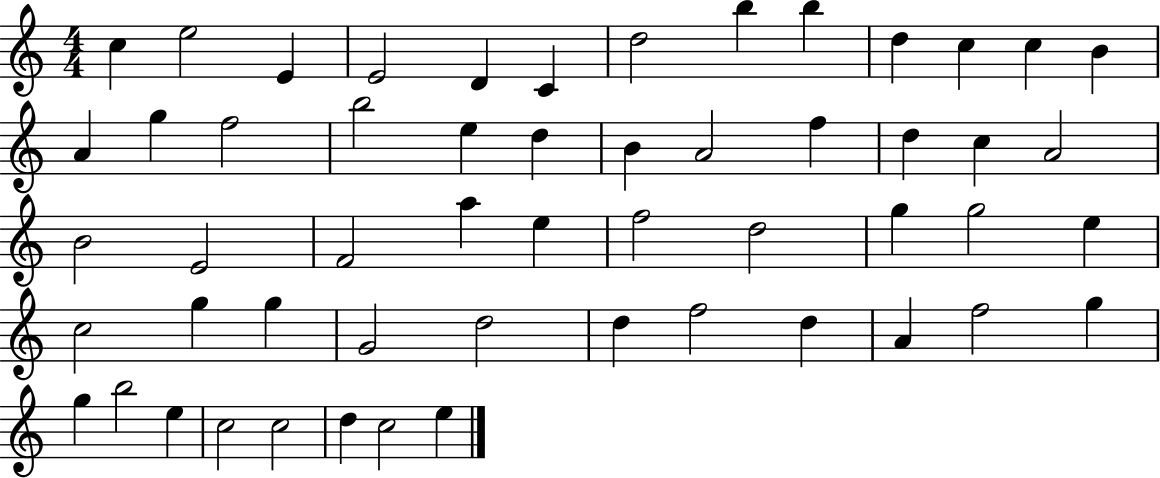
{
  \clef treble
  \numericTimeSignature
  \time 4/4
  \key c \major
  c''4 e''2 e'4 | e'2 d'4 c'4 | d''2 b''4 b''4 | d''4 c''4 c''4 b'4 | \break a'4 g''4 f''2 | b''2 e''4 d''4 | b'4 a'2 f''4 | d''4 c''4 a'2 | \break b'2 e'2 | f'2 a''4 e''4 | f''2 d''2 | g''4 g''2 e''4 | \break c''2 g''4 g''4 | g'2 d''2 | d''4 f''2 d''4 | a'4 f''2 g''4 | \break g''4 b''2 e''4 | c''2 c''2 | d''4 c''2 e''4 | \bar "|."
}